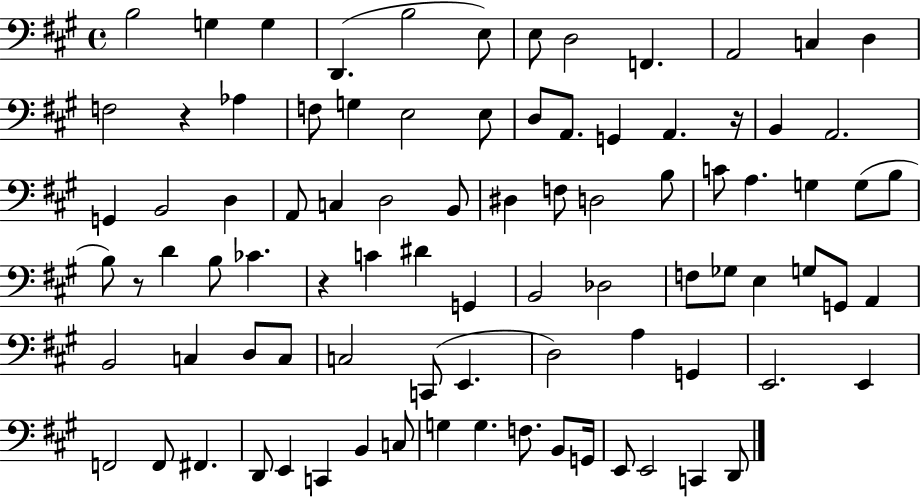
{
  \clef bass
  \time 4/4
  \defaultTimeSignature
  \key a \major
  b2 g4 g4 | d,4.( b2 e8) | e8 d2 f,4. | a,2 c4 d4 | \break f2 r4 aes4 | f8 g4 e2 e8 | d8 a,8. g,4 a,4. r16 | b,4 a,2. | \break g,4 b,2 d4 | a,8 c4 d2 b,8 | dis4 f8 d2 b8 | c'8 a4. g4 g8( b8 | \break b8) r8 d'4 b8 ces'4. | r4 c'4 dis'4 g,4 | b,2 des2 | f8 ges8 e4 g8 g,8 a,4 | \break b,2 c4 d8 c8 | c2 c,8( e,4. | d2) a4 g,4 | e,2. e,4 | \break f,2 f,8 fis,4. | d,8 e,4 c,4 b,4 c8 | g4 g4. f8. b,8 g,16 | e,8 e,2 c,4 d,8 | \break \bar "|."
}